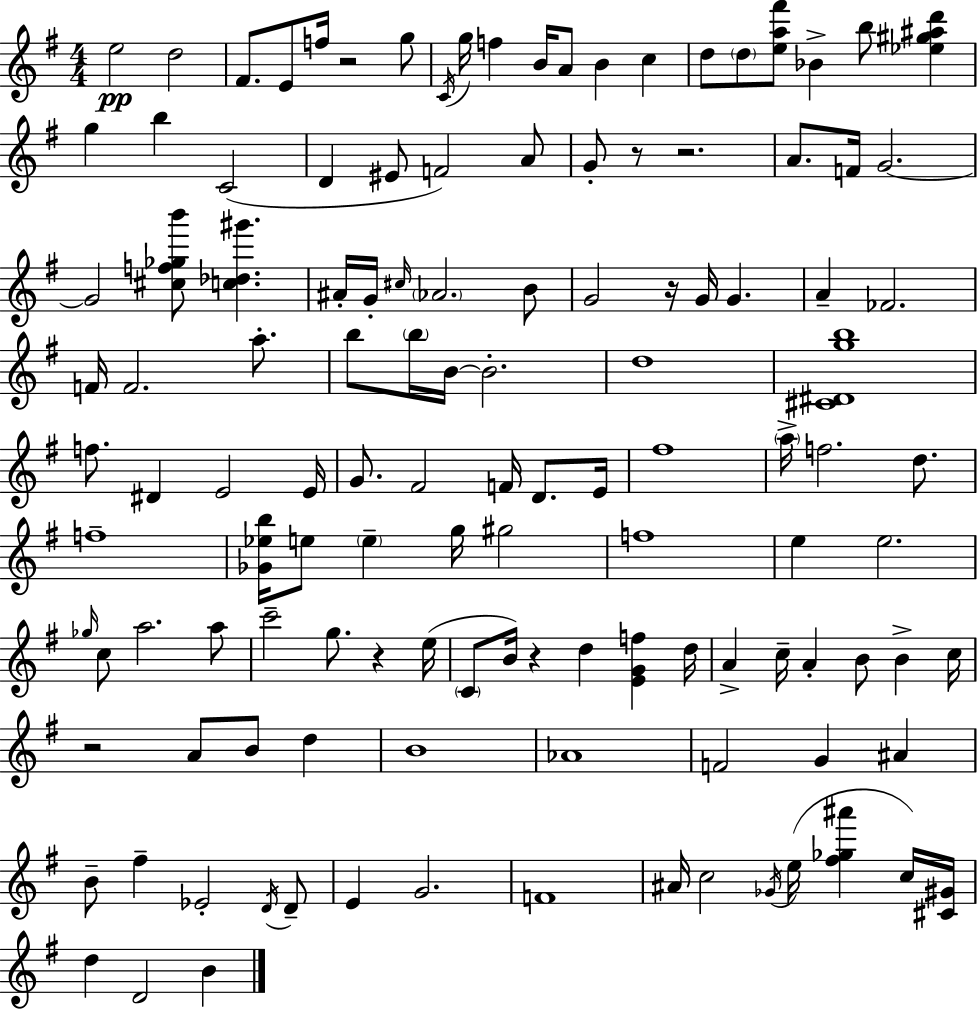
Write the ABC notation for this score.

X:1
T:
M:4/4
L:1/8
K:Em
!pp!e4 d4 | F3/2 E =f/2 z4 g | {/C/2} g/2 =f2 B/2 A B2 c2 | d d [eaf'] !accent!_B2 =b [_e^g^ad']2 |
g2 b2 (C4 | D2 ^E =F4) A | .G z z6 | A3/2 =F/2 G6- |
G4 [^c=f_gb'] [=c_d^g']3 | .^A/2 .G/2 {^c/2} _A6 B | G4 z/2 G/2 G3 | !tenuto!A2 _F6 |
=F/2 =F6 .a3/2 | b b/2 B/2- .B6 | d8 | [^C^Dgb]8 |
=f3/2 ^D2 E4 E/2 | G3/2 F4 =F/2 D3/2 E/2 | f8 | !accent!a/2 =f6 d3/2 |
!tenuto!=f8 | [_G_eb]/2 =e !tenuto!=e2 =g/2 ^g4 | =f8 | e2 e6 |
{_g/2} c a6 a | !tenuto!c'4 g3/2 z2 (e/2 | C B/2) z2 d2 [EG=f]2 d/2 | !accent!A2 !tenuto!c/2 .A2 B !accent!B2 c/2 |
z4 A B d2 | B8 | _A8 | =F4 G2 ^A2 |
!tenuto!B !tenuto!f2 ._E4 {/D/2} !tenuto!D | E2 G6 | =F8 | ^A/2 c4 {/_G/2} (e/2 [f_g^a']2 c/2) [^C^G]/2 |
d2 D4 B2 |]